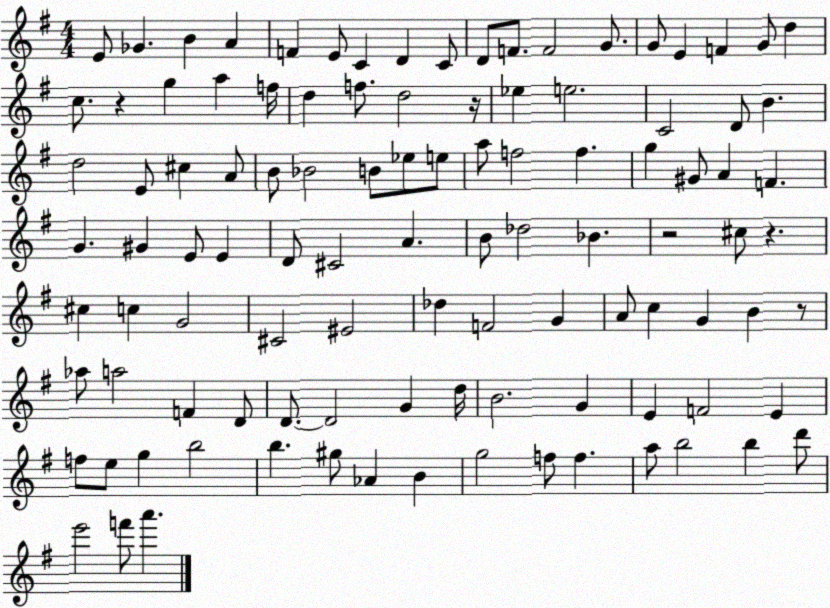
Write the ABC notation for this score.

X:1
T:
M:4/4
L:1/8
K:G
E _G3 B2 A2 | =F2 E C2 D2 C | D =F3/2 =F4 G3/2 | G E2 =F2 G d2 |
c3/2 z2 g2 a2 =f/2 | d2 =f3/2 d4 z/2 | _e2 =e6 | C4 D B3 |
d4 E ^c2 A | B _B4 =B _e =e | a =f4 =f3 | g2 ^G A2 =F3 |
G3 ^G2 E E2 | D ^C4 A3 | B _d4 _B3 | z4 ^c z3 |
^c2 =c2 G4 | ^C4 ^E4 | _d2 =F4 G2 | A c2 G2 B2 z |
_a =a4 =F2 D | D3/2- D4 G2 d/2 | B6 G2 | E2 =F4 E2 |
=f e g2 b4 | b3 ^g _A2 B2 | g4 =f =f3 | a b4 b2 d' |
e'4 =f' a'3 |]